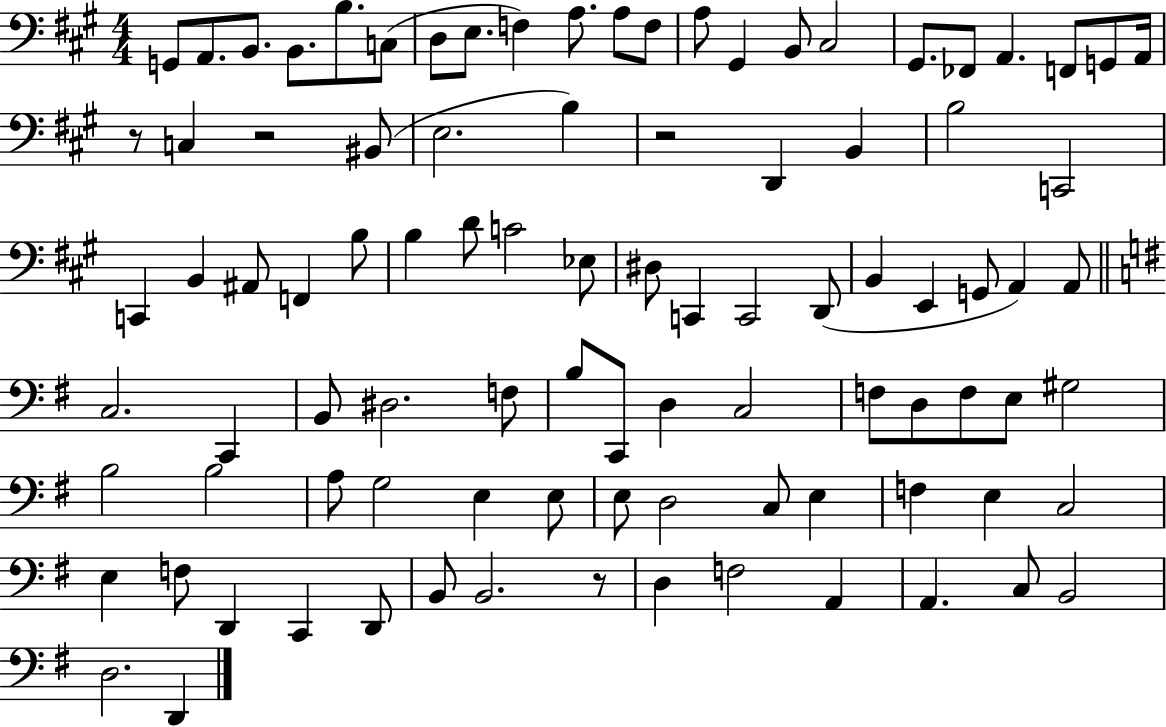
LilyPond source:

{
  \clef bass
  \numericTimeSignature
  \time 4/4
  \key a \major
  g,8 a,8. b,8. b,8. b8. c8( | d8 e8. f4) a8. a8 f8 | a8 gis,4 b,8 cis2 | gis,8. fes,8 a,4. f,8 g,8 a,16 | \break r8 c4 r2 bis,8( | e2. b4) | r2 d,4 b,4 | b2 c,2 | \break c,4 b,4 ais,8 f,4 b8 | b4 d'8 c'2 ees8 | dis8 c,4 c,2 d,8( | b,4 e,4 g,8 a,4) a,8 | \break \bar "||" \break \key g \major c2. c,4 | b,8 dis2. f8 | b8 c,8 d4 c2 | f8 d8 f8 e8 gis2 | \break b2 b2 | a8 g2 e4 e8 | e8 d2 c8 e4 | f4 e4 c2 | \break e4 f8 d,4 c,4 d,8 | b,8 b,2. r8 | d4 f2 a,4 | a,4. c8 b,2 | \break d2. d,4 | \bar "|."
}